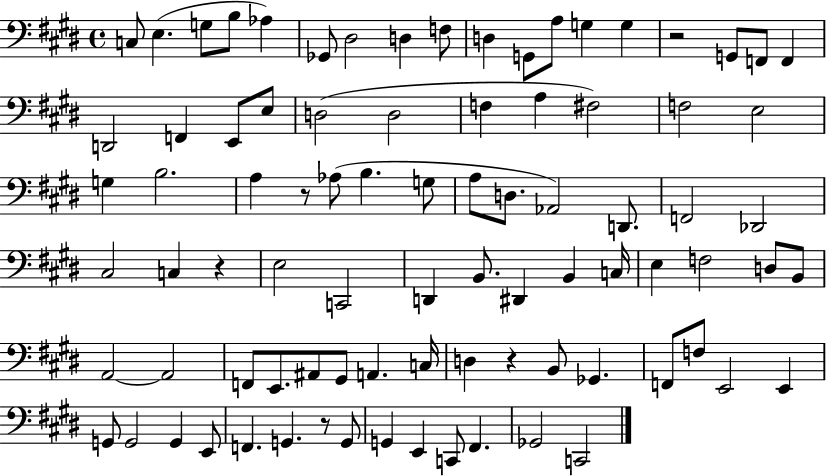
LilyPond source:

{
  \clef bass
  \time 4/4
  \defaultTimeSignature
  \key e \major
  c8 e4.( g8 b8 aes4) | ges,8 dis2 d4 f8 | d4 g,8 a8 g4 g4 | r2 g,8 f,8 f,4 | \break d,2 f,4 e,8 e8 | d2( d2 | f4 a4 fis2) | f2 e2 | \break g4 b2. | a4 r8 aes8( b4. g8 | a8 d8. aes,2) d,8. | f,2 des,2 | \break cis2 c4 r4 | e2 c,2 | d,4 b,8. dis,4 b,4 c16 | e4 f2 d8 b,8 | \break a,2~ a,2 | f,8 e,8. ais,8 gis,8 a,4. c16 | d4 r4 b,8 ges,4. | f,8 f8 e,2 e,4 | \break g,8 g,2 g,4 e,8 | f,4. g,4. r8 g,8 | g,4 e,4 c,8 fis,4. | ges,2 c,2 | \break \bar "|."
}